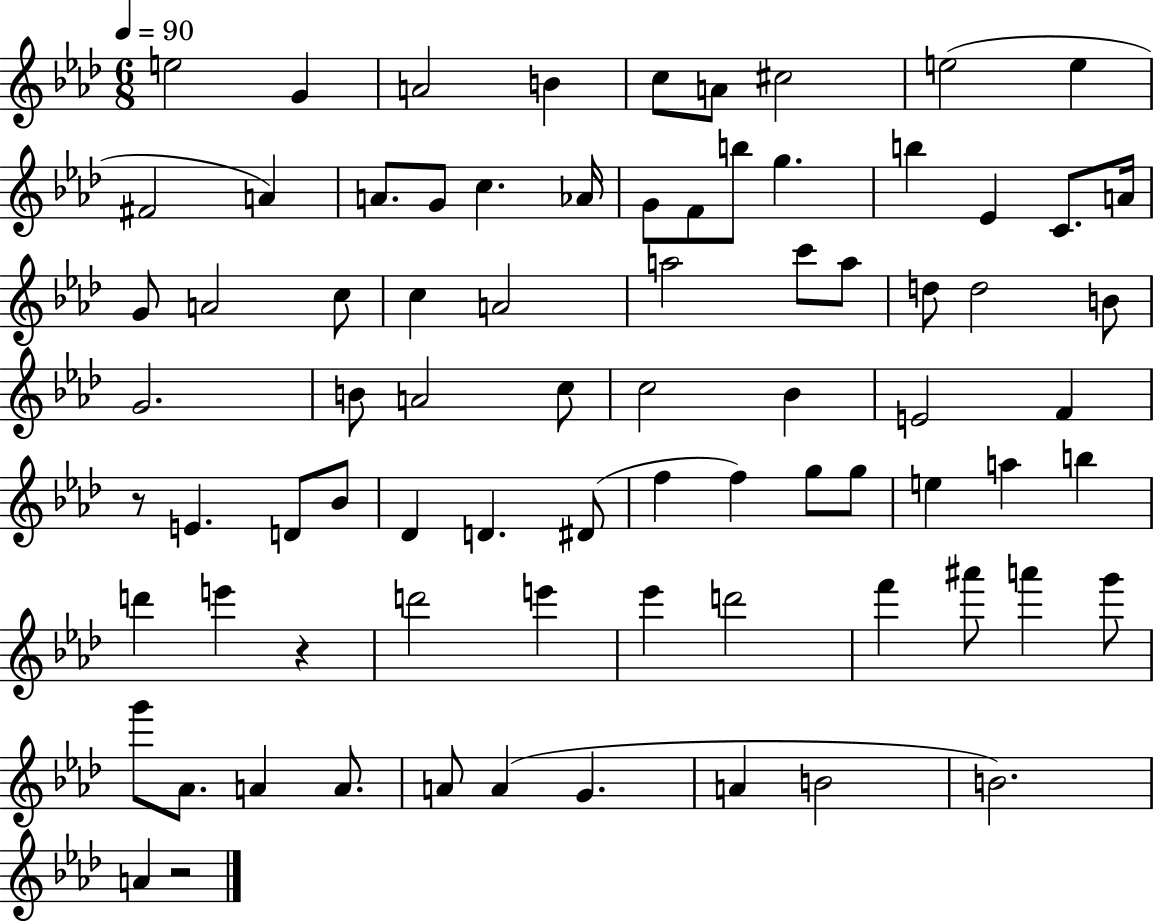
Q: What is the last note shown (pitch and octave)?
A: A4